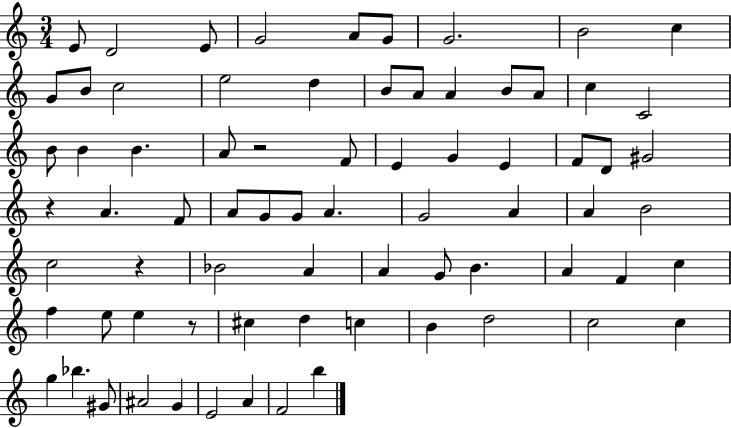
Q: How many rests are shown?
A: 4